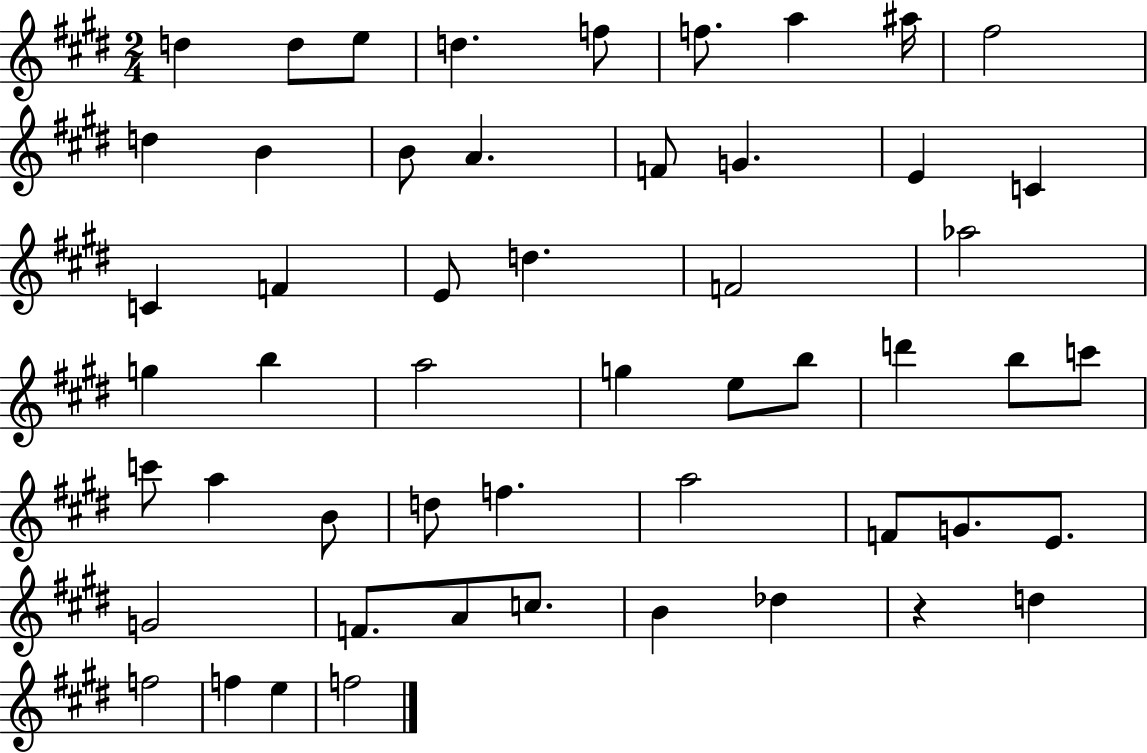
{
  \clef treble
  \numericTimeSignature
  \time 2/4
  \key e \major
  d''4 d''8 e''8 | d''4. f''8 | f''8. a''4 ais''16 | fis''2 | \break d''4 b'4 | b'8 a'4. | f'8 g'4. | e'4 c'4 | \break c'4 f'4 | e'8 d''4. | f'2 | aes''2 | \break g''4 b''4 | a''2 | g''4 e''8 b''8 | d'''4 b''8 c'''8 | \break c'''8 a''4 b'8 | d''8 f''4. | a''2 | f'8 g'8. e'8. | \break g'2 | f'8. a'8 c''8. | b'4 des''4 | r4 d''4 | \break f''2 | f''4 e''4 | f''2 | \bar "|."
}